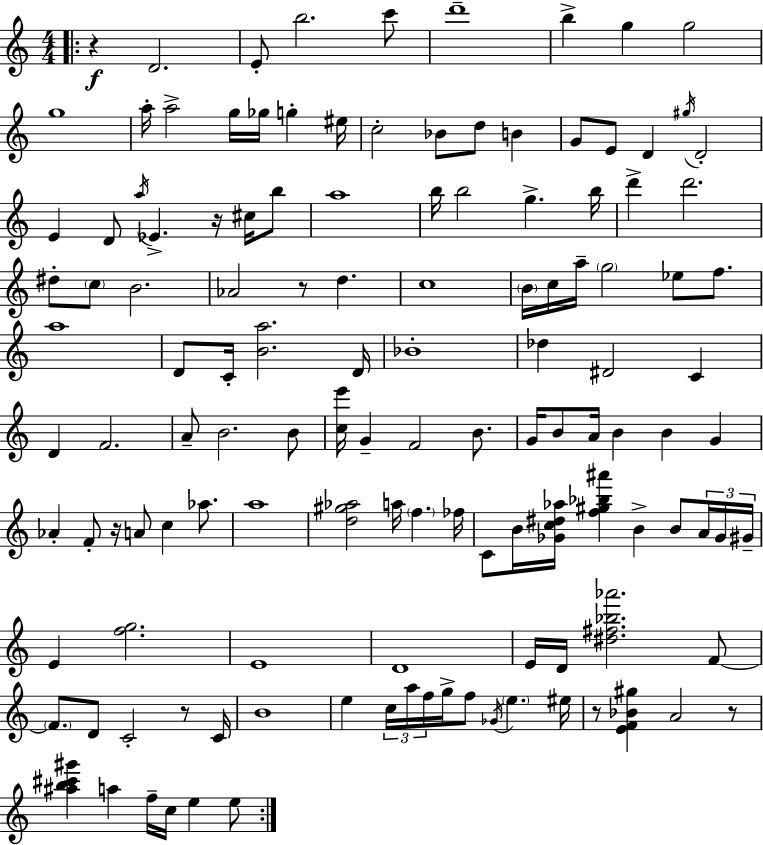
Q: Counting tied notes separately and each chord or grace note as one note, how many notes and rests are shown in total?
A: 129